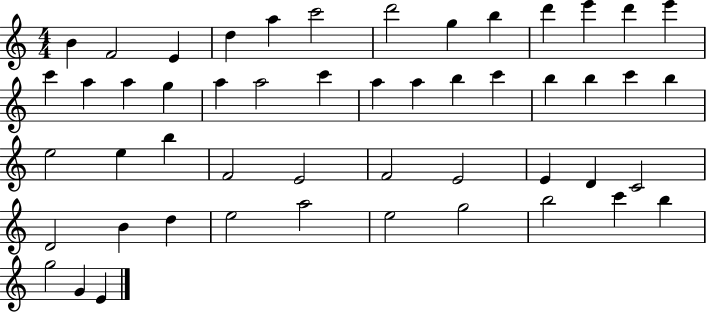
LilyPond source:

{
  \clef treble
  \numericTimeSignature
  \time 4/4
  \key c \major
  b'4 f'2 e'4 | d''4 a''4 c'''2 | d'''2 g''4 b''4 | d'''4 e'''4 d'''4 e'''4 | \break c'''4 a''4 a''4 g''4 | a''4 a''2 c'''4 | a''4 a''4 b''4 c'''4 | b''4 b''4 c'''4 b''4 | \break e''2 e''4 b''4 | f'2 e'2 | f'2 e'2 | e'4 d'4 c'2 | \break d'2 b'4 d''4 | e''2 a''2 | e''2 g''2 | b''2 c'''4 b''4 | \break g''2 g'4 e'4 | \bar "|."
}